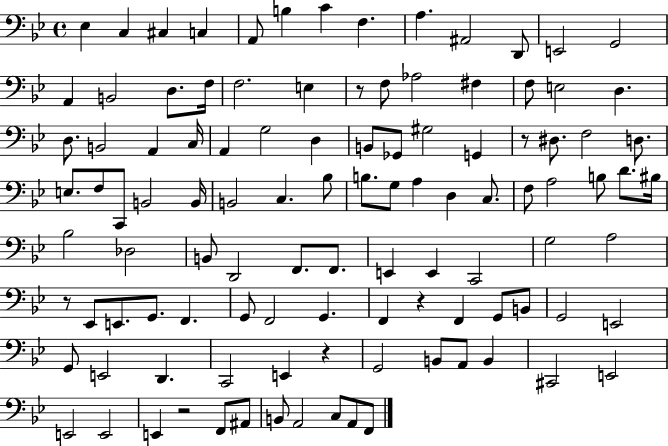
{
  \clef bass
  \time 4/4
  \defaultTimeSignature
  \key bes \major
  ees4 c4 cis4 c4 | a,8 b4 c'4 f4. | a4. ais,2 d,8 | e,2 g,2 | \break a,4 b,2 d8. f16 | f2. e4 | r8 f8 aes2 fis4 | f8 e2 d4. | \break d8. b,2 a,4 c16 | a,4 g2 d4 | b,8 ges,8 gis2 g,4 | r8 dis8. f2 d8. | \break e8. f8 c,8 b,2 b,16 | b,2 c4. bes8 | b8. g8 a4 d4 c8. | f8 a2 b8 d'8. bis16 | \break bes2 des2 | b,8 d,2 f,8. f,8. | e,4 e,4 c,2 | g2 a2 | \break r8 ees,8 e,8. g,8. f,4. | g,8 f,2 g,4. | f,4 r4 f,4 g,8 b,8 | g,2 e,2 | \break g,8 e,2 d,4. | c,2 e,4 r4 | g,2 b,8 a,8 b,4 | cis,2 e,2 | \break e,2 e,2 | e,4 r2 f,8 ais,8 | b,8 a,2 c8 a,8 f,8 | \bar "|."
}